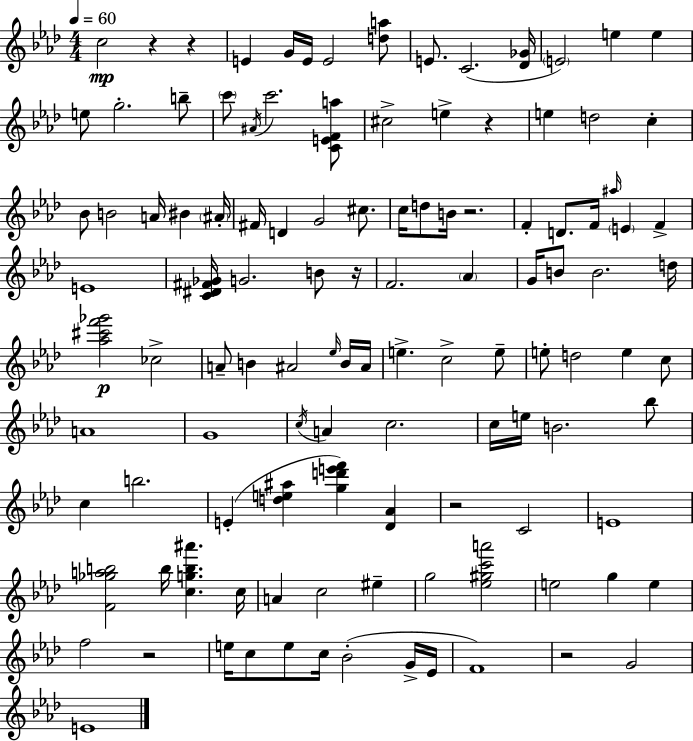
C5/h R/q R/q E4/q G4/s E4/s E4/h [D5,A5]/e E4/e. C4/h. [Db4,Gb4]/s E4/h E5/q E5/q E5/e G5/h. B5/e C6/e {A#4/s} C6/h. [C4,E4,F4,A5]/e C#5/h E5/q R/q E5/q D5/h C5/q Bb4/e B4/h A4/s B#4/q A#4/s F#4/s D4/q G4/h C#5/e. C5/s D5/e B4/s R/h. F4/q D4/e. F4/s {A#5/s} E4/q F4/q E4/w [C4,D#4,F#4,Gb4]/s G4/h. B4/e R/s F4/h. Ab4/q G4/s B4/e B4/h. D5/s [Ab5,C#6,F6,Gb6]/h Cb5/h A4/e B4/q A#4/h {Eb5/s} B4/s A#4/s E5/q. C5/h E5/e E5/e D5/h E5/q C5/e A4/w G4/w {C5/s} A4/q C5/h. C5/s E5/s B4/h. Bb5/e C5/q B5/h. E4/q [D5,E5,A#5]/q [G5,D6,E6,F6]/q [Db4,Ab4]/q R/h C4/h E4/w [F4,Gb5,A5,B5]/h B5/s [C5,G5,B5,A#6]/q. C5/s A4/q C5/h E#5/q G5/h [Eb5,G#5,C6,A6]/h E5/h G5/q E5/q F5/h R/h E5/s C5/e E5/e C5/s Bb4/h G4/s Eb4/s F4/w R/h G4/h E4/w